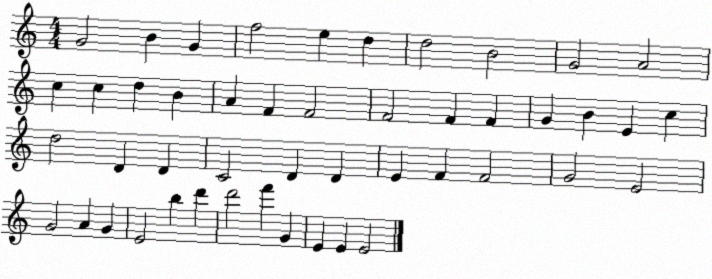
X:1
T:
M:4/4
L:1/8
K:C
G4 B2 G2 | f4 e2 d2 | d4 B4 | G4 A4 |
c2 c2 d2 B2 | A2 F2 F4 | F4 F2 F2 | G2 B2 E2 c2 |
d4 D2 D2 | C4 D2 D2 | E2 F2 F4 | G4 E4 |
G4 A2 G2 | E4 b2 d'2 | d'4 f'2 G2 | E2 E2 E4 |]